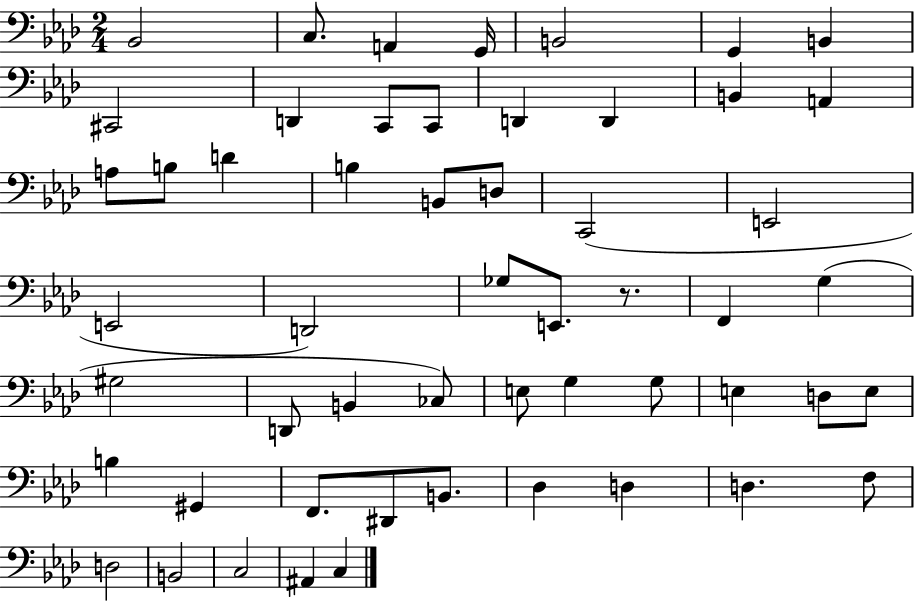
{
  \clef bass
  \numericTimeSignature
  \time 2/4
  \key aes \major
  bes,2 | c8. a,4 g,16 | b,2 | g,4 b,4 | \break cis,2 | d,4 c,8 c,8 | d,4 d,4 | b,4 a,4 | \break a8 b8 d'4 | b4 b,8 d8 | c,2( | e,2 | \break e,2 | d,2) | ges8 e,8. r8. | f,4 g4( | \break gis2 | d,8 b,4 ces8) | e8 g4 g8 | e4 d8 e8 | \break b4 gis,4 | f,8. dis,8 b,8. | des4 d4 | d4. f8 | \break d2 | b,2 | c2 | ais,4 c4 | \break \bar "|."
}